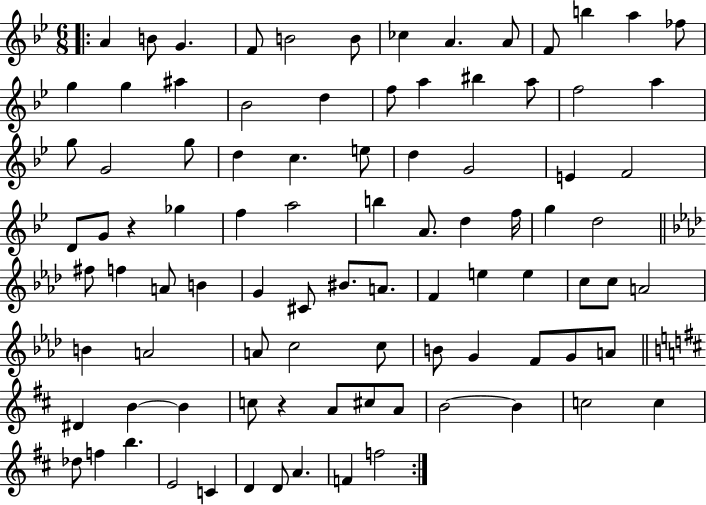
{
  \clef treble
  \numericTimeSignature
  \time 6/8
  \key bes \major
  \repeat volta 2 { \bar ".|:" a'4 b'8 g'4. | f'8 b'2 b'8 | ces''4 a'4. a'8 | f'8 b''4 a''4 fes''8 | \break g''4 g''4 ais''4 | bes'2 d''4 | f''8 a''4 bis''4 a''8 | f''2 a''4 | \break g''8 g'2 g''8 | d''4 c''4. e''8 | d''4 g'2 | e'4 f'2 | \break d'8 g'8 r4 ges''4 | f''4 a''2 | b''4 a'8. d''4 f''16 | g''4 d''2 | \break \bar "||" \break \key aes \major fis''8 f''4 a'8 b'4 | g'4 cis'8 bis'8. a'8. | f'4 e''4 e''4 | c''8 c''8 a'2 | \break b'4 a'2 | a'8 c''2 c''8 | b'8 g'4 f'8 g'8 a'8 | \bar "||" \break \key d \major dis'4 b'4~ b'4 | c''8 r4 a'8 cis''8 a'8 | b'2~ b'4 | c''2 c''4 | \break des''8 f''4 b''4. | e'2 c'4 | d'4 d'8 a'4. | f'4 f''2 | \break }
}